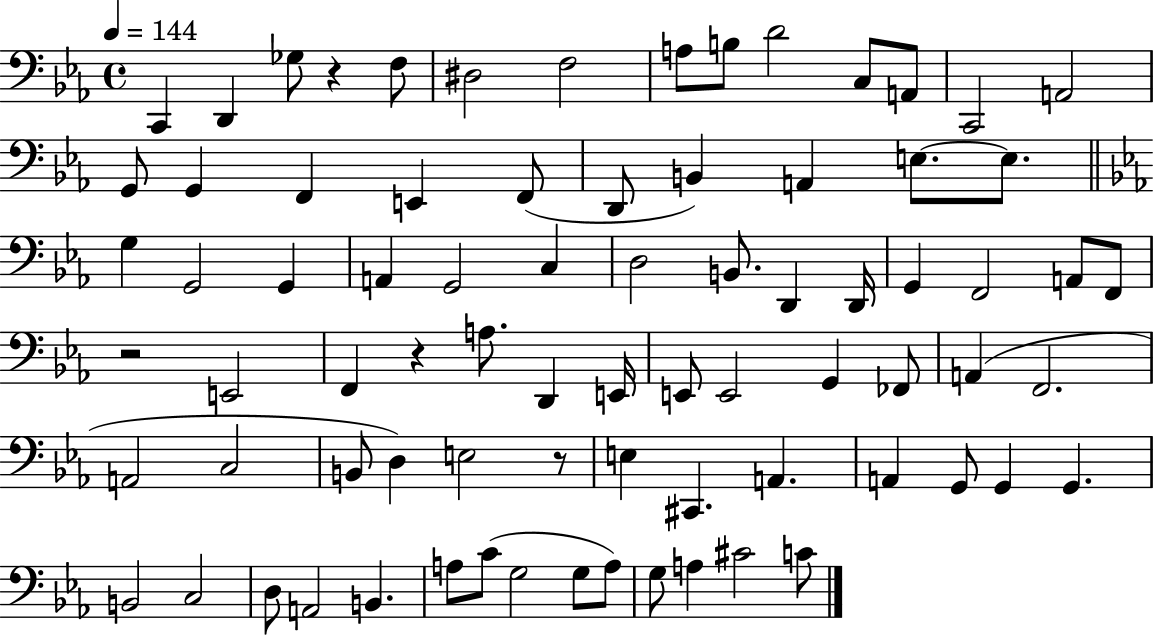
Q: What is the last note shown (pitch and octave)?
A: C4